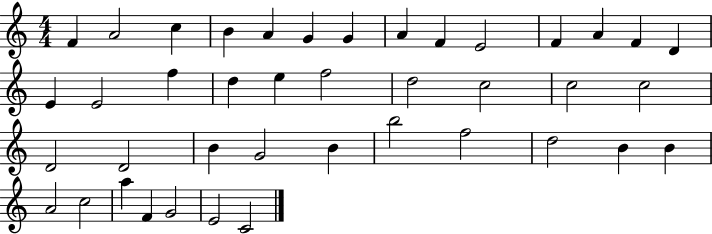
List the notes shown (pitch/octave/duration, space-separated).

F4/q A4/h C5/q B4/q A4/q G4/q G4/q A4/q F4/q E4/h F4/q A4/q F4/q D4/q E4/q E4/h F5/q D5/q E5/q F5/h D5/h C5/h C5/h C5/h D4/h D4/h B4/q G4/h B4/q B5/h F5/h D5/h B4/q B4/q A4/h C5/h A5/q F4/q G4/h E4/h C4/h